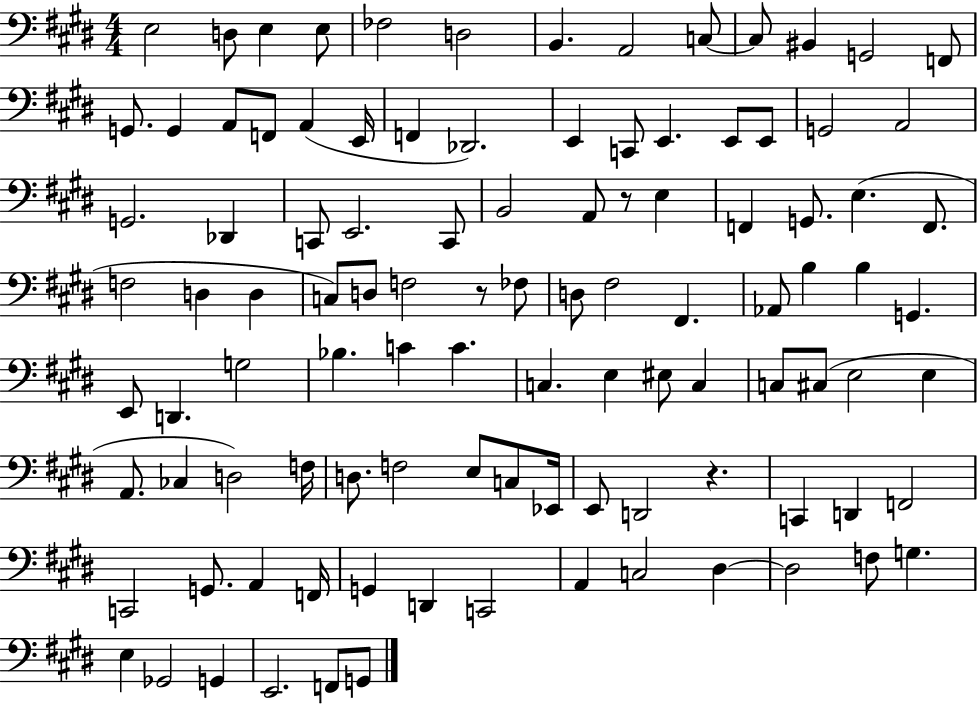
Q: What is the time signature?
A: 4/4